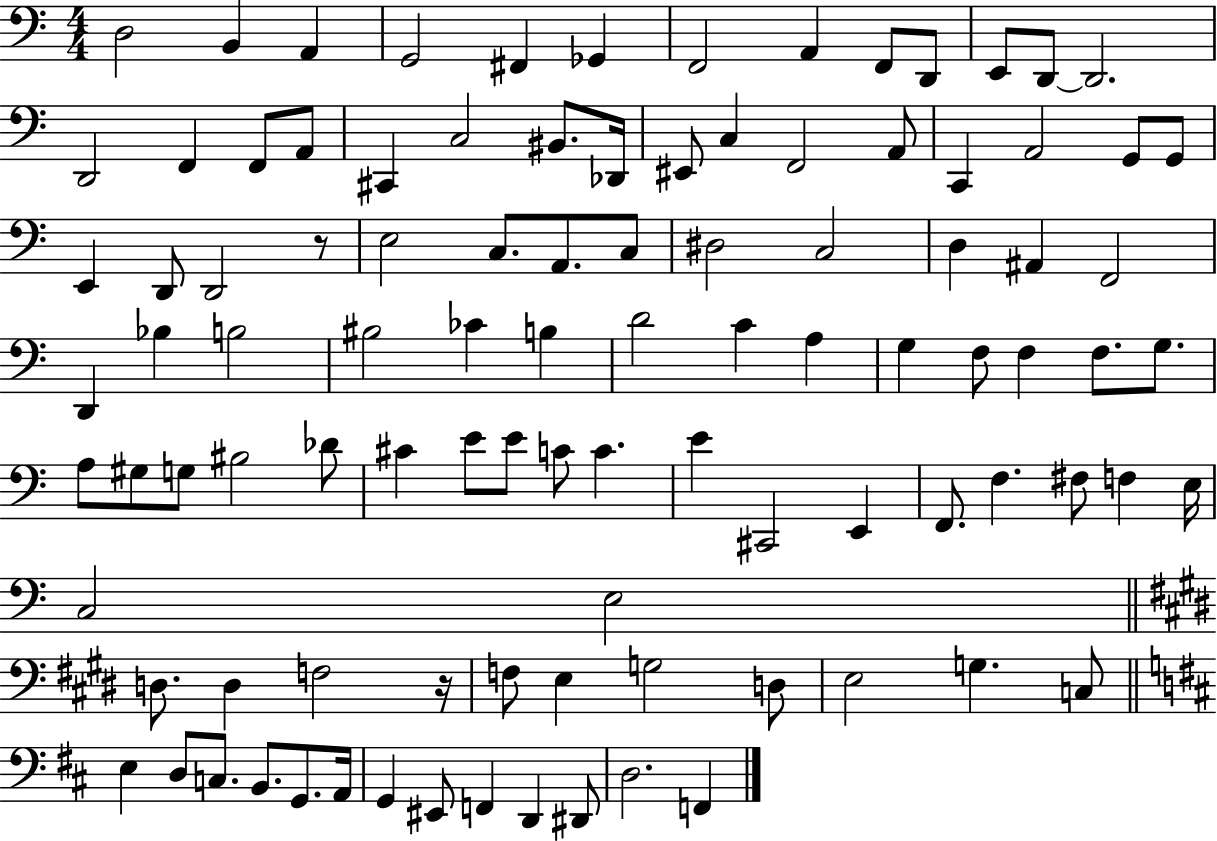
D3/h B2/q A2/q G2/h F#2/q Gb2/q F2/h A2/q F2/e D2/e E2/e D2/e D2/h. D2/h F2/q F2/e A2/e C#2/q C3/h B#2/e. Db2/s E#2/e C3/q F2/h A2/e C2/q A2/h G2/e G2/e E2/q D2/e D2/h R/e E3/h C3/e. A2/e. C3/e D#3/h C3/h D3/q A#2/q F2/h D2/q Bb3/q B3/h B#3/h Cb4/q B3/q D4/h C4/q A3/q G3/q F3/e F3/q F3/e. G3/e. A3/e G#3/e G3/e B#3/h Db4/e C#4/q E4/e E4/e C4/e C4/q. E4/q C#2/h E2/q F2/e. F3/q. F#3/e F3/q E3/s C3/h E3/h D3/e. D3/q F3/h R/s F3/e E3/q G3/h D3/e E3/h G3/q. C3/e E3/q D3/e C3/e. B2/e. G2/e. A2/s G2/q E#2/e F2/q D2/q D#2/e D3/h. F2/q